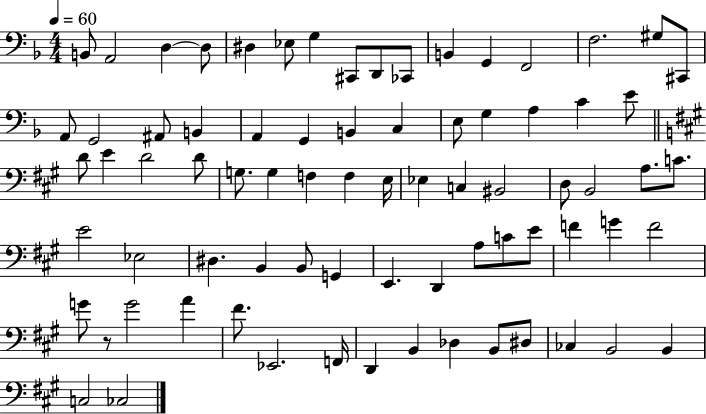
X:1
T:
M:4/4
L:1/8
Q:1/4=60
K:F clef=bass
=B,, A,,4 D,2- D, | ^D,2 _E, G,2 ^C,, =D,, _C,, | =B,,2 G,,2 F,,4 | F,6 ^G, ^C,, |
A,, G,,4 ^A,, =B,,2 | A,,2 G,,2 =B,,2 C,2 | E, G,2 A,2 C2 E ||
K:A clef=bass
D E2 D4 D | =G,3/2 =G,2 =F,2 =F,2 E,/2 | _E,2 =C,2 ^B,,4 | D, B,,4 A,3/2 =C3/2 |
E4 _E,4 | ^D,3 B,,2 B,, =G,,2 | E,,3 D,,2 A, =C E | =F2 =G2 =F4 |
=G z =G4 A2 | F3/2 _E,,6 =F,,/2 | D,,2 B,,2 _D,2 B,, ^D, | _C,2 B,,4 B,,2 |
=C,4 _C,4 |]